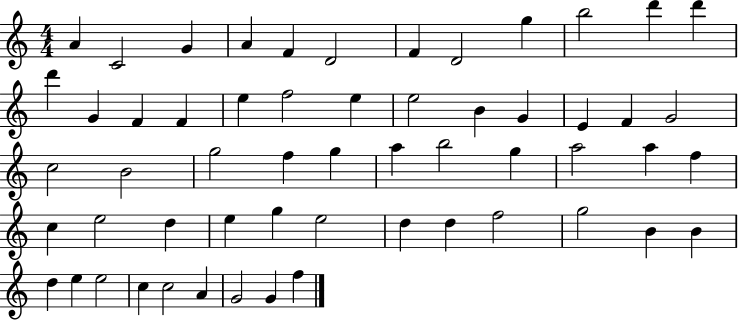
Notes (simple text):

A4/q C4/h G4/q A4/q F4/q D4/h F4/q D4/h G5/q B5/h D6/q D6/q D6/q G4/q F4/q F4/q E5/q F5/h E5/q E5/h B4/q G4/q E4/q F4/q G4/h C5/h B4/h G5/h F5/q G5/q A5/q B5/h G5/q A5/h A5/q F5/q C5/q E5/h D5/q E5/q G5/q E5/h D5/q D5/q F5/h G5/h B4/q B4/q D5/q E5/q E5/h C5/q C5/h A4/q G4/h G4/q F5/q